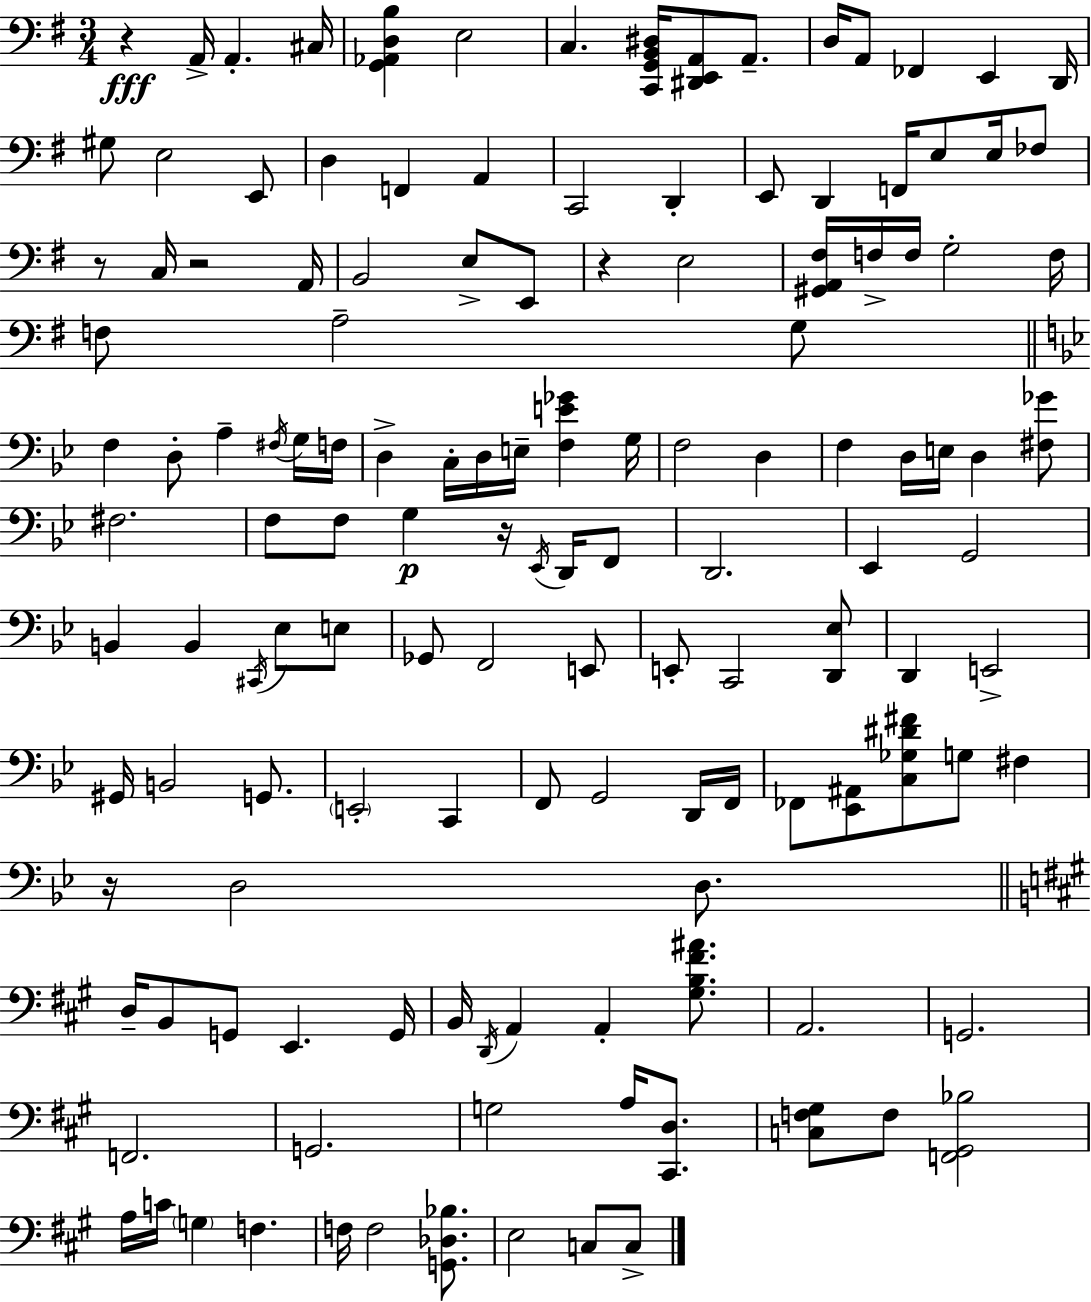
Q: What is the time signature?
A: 3/4